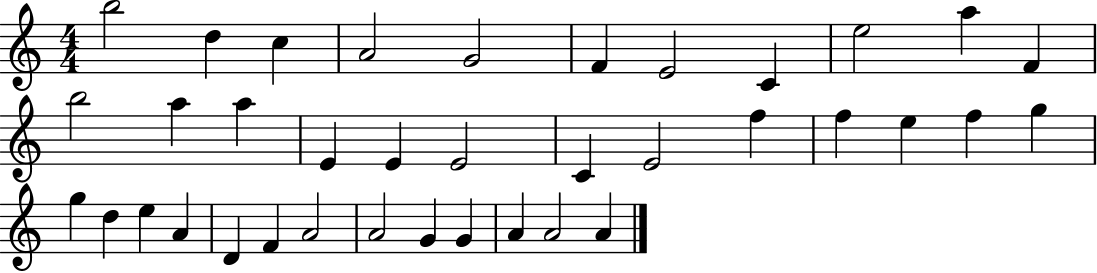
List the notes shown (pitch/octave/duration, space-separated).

B5/h D5/q C5/q A4/h G4/h F4/q E4/h C4/q E5/h A5/q F4/q B5/h A5/q A5/q E4/q E4/q E4/h C4/q E4/h F5/q F5/q E5/q F5/q G5/q G5/q D5/q E5/q A4/q D4/q F4/q A4/h A4/h G4/q G4/q A4/q A4/h A4/q